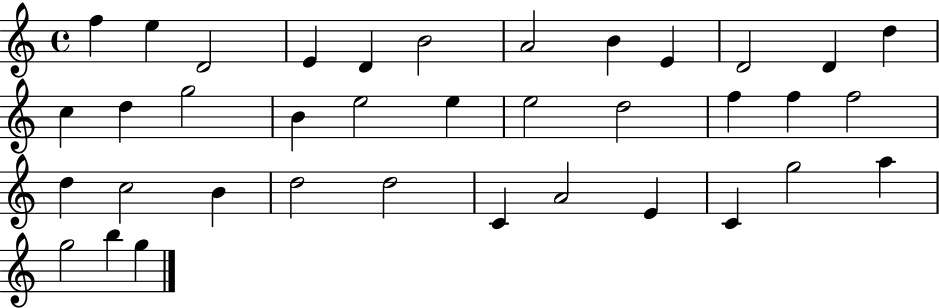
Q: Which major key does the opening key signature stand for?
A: C major